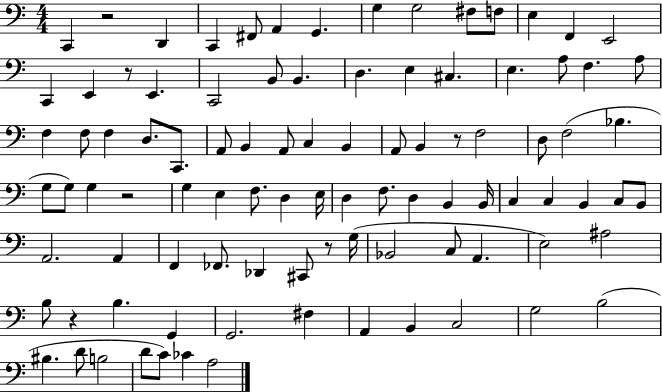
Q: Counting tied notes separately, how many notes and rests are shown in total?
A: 95